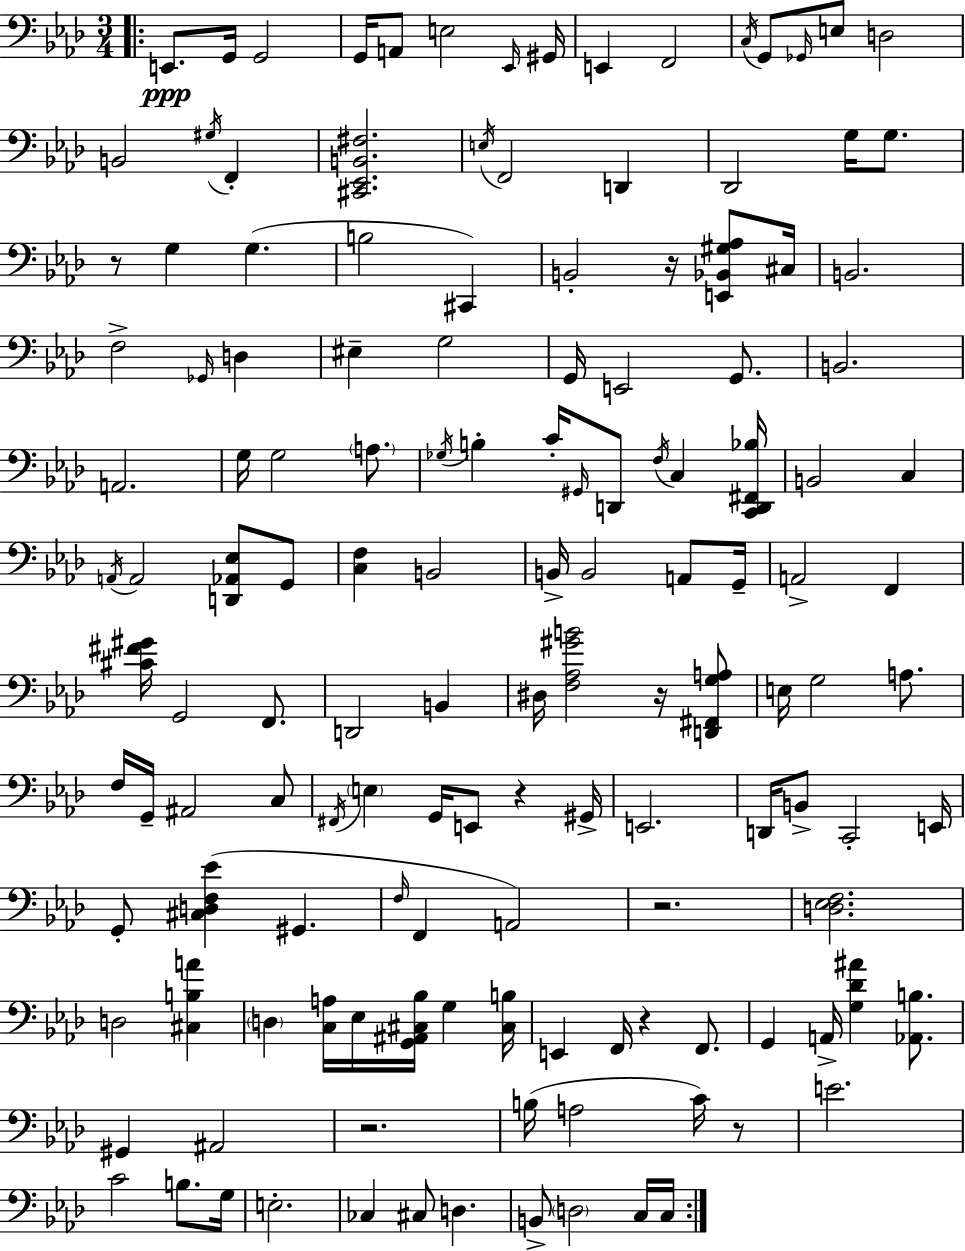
X:1
T:
M:3/4
L:1/8
K:Fm clef=bass
|: !ppp!=E,,3/2 G,,/2 G,,4 | G,,/2 =A,, =E,4 {_E,,/2} ^G,,/2 | =E,,2 F,,4 | {/C,/2} G,, {_G,,/2} =E, =D,4 |
=B,,4 {/^G,/2} .F,,2 | [^C,,E,,=B,,^F,]6 | {/=E,/2} F,,4 =D,,2 | D,,4 G,/2 G,3/2 |
z G,2 (G,3 | =B,4 ^C,,2) | .=B,,4 z/2 [=E,,_B,,^G,A,] ^C,/2 | =B,,6 |
!accent!F,4 {_G,,/2} =D,2 | !tenuto!^E,2 G,4 | G,,/2 =E,,4 G,,3/2 | =B,,6 |
=A,,6 | G,/2 G,4 =A,3/2 | {/_G,/2} .=B,2 .C/2 {^G,,/2} =D,, {/F,/2} C,2 [C,,=D,,^F,,_B,]/2 | =B,,4 C,2 |
{/=A,,/2} =A,,4 [=D,,_A,,E,] G,, | [C,F,]2 =B,,4 | !accent!=B,,/2 =B,,4 =A,, !tenuto!G,,/2 | !accent!=A,,4 F,,2 |
[^C^F^G]/2 =G,,4 =F,,3/2 | =D,,4 =B,,2 | ^D,/2 [F,A,^G=B]4 z/2 [=D,,^F,,=G,=A,] | =E,/2 G,4 =A,3/2 |
F,/2 !tenuto!G,,/2 ^A,,4 C, | {/^F,,/2} =E,2 G,,/2 =E,, z2 !accent!^G,,/2 | =E,,6 | =D,,/2 !accent!=B,, .C,,4 =E,,/2 |
.G,, ([^C,=D,F,E]2 ^G,,3 | {F,/2} F,,2 =A,,4) | z6 | [=D,E,F,]6 |
=D,4 [^C,=B,=A]2 | =D,2 [C,=A,]/2 E,/2 [G,,^A,,^C,B,]/2 G,2 [^C,=B,]/2 | =E,,2 F,,/2 z2 F,,3/2 | G,,2 !accent!=A,,/2 [G,D^A]2 [_A,,=B,]3/2 |
^G,,2 ^A,,4 | z6 | (=B,/2 =A,4 C/2) z | =E6 |
C4 =B,3/2 G,/2 | .=E,6 | _C,2 ^C, =D,3 | !accent!=B,, =D,4 C,/2 C,/2 :|